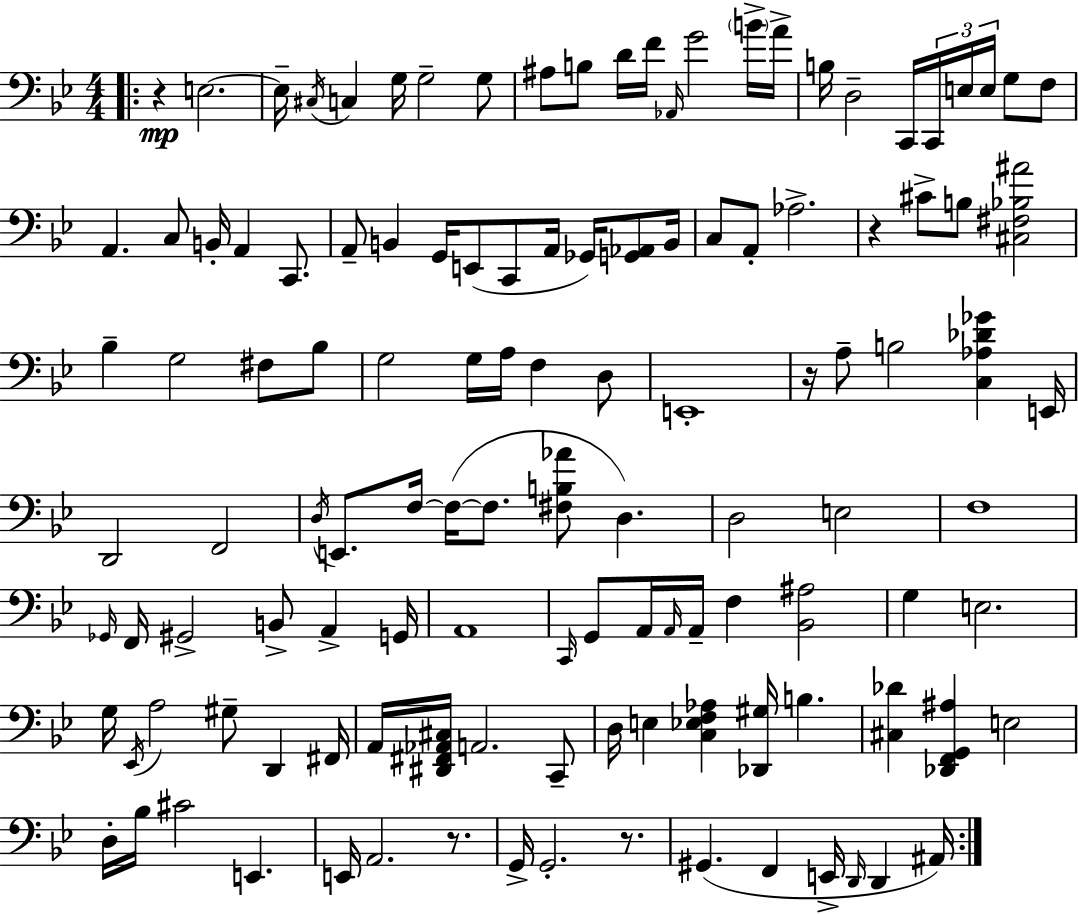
R/q E3/h. E3/s {C#3/s} C3/q G3/s G3/h G3/e A#3/e B3/e D4/s F4/s {Ab2/s} G4/h B4/s A4/s B3/s D3/h C2/s 3(C2/s E3/s E3/s) G3/e F3/e A2/q. C3/e B2/s A2/q C2/e. A2/e B2/q G2/s E2/e C2/e A2/s Gb2/s [G2,Ab2]/e B2/s C3/e A2/e Ab3/h. R/q C#4/e B3/e [C#3,F#3,Bb3,A#4]/h Bb3/q G3/h F#3/e Bb3/e G3/h G3/s A3/s F3/q D3/e E2/w R/s A3/e B3/h [C3,Ab3,Db4,Gb4]/q E2/s D2/h F2/h {D3/s} E2/e. F3/s F3/s F3/e. [F#3,B3,Ab4]/e D3/q. D3/h E3/h F3/w {Gb2/s} F2/s G#2/h B2/e A2/q G2/s A2/w {C2/s} G2/e A2/s {A2/s} A2/s F3/q [Bb2,A#3]/h G3/q E3/h. G3/s {Eb2/s} A3/h G#3/e D2/q F#2/s A2/s [D#2,F#2,Ab2,C#3]/s A2/h. C2/e D3/s E3/q [C3,Eb3,F3,Ab3]/q [Db2,G#3]/s B3/q. [C#3,Db4]/q [Db2,F2,G2,A#3]/q E3/h D3/s Bb3/s C#4/h E2/q. E2/s A2/h. R/e. G2/s G2/h. R/e. G#2/q. F2/q E2/s {D2/s} D2/q A#2/s